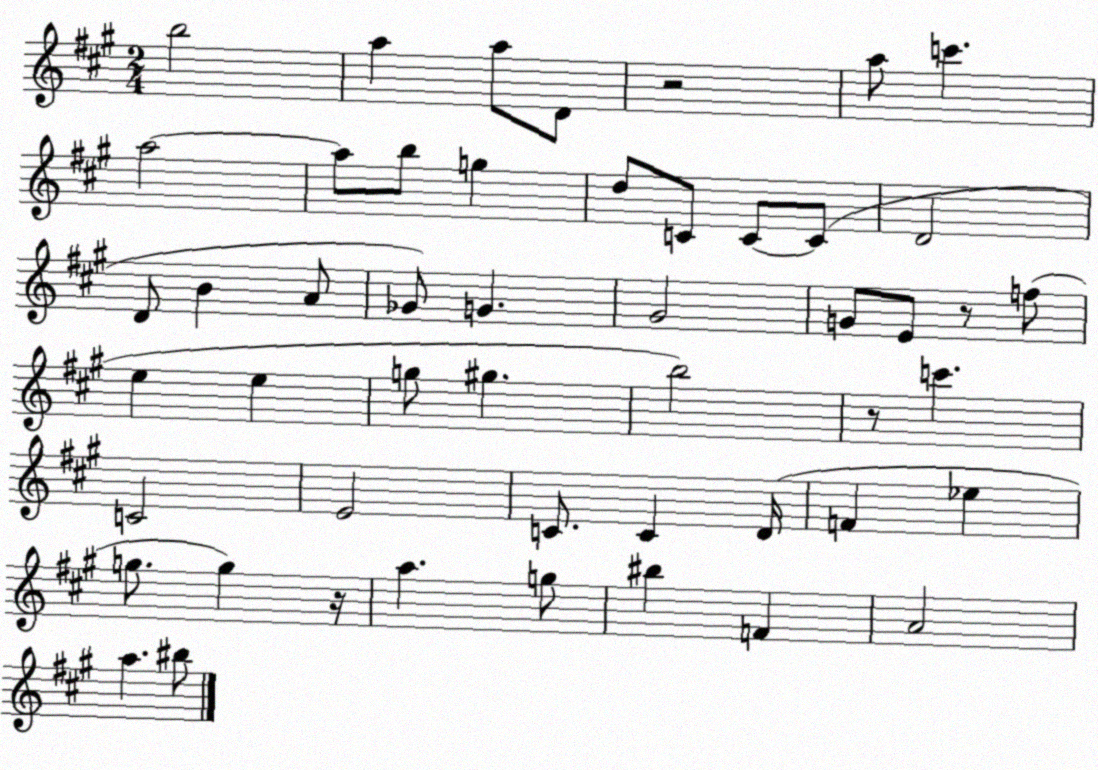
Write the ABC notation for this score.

X:1
T:
M:2/4
L:1/8
K:A
b4 | a2 a D | z4 | a =c'3 |
a4- | a b =g2 | d =C =C- (=C | D4 |
D B2 A | _G) =G3 | G4 | =G E z (=f |
e2 e2 | =g ^g3 | b4) | z =c'3 |
=C4 | E4 | =C3/2 =C2 (D/2 | =F2 _e2 |
=g3/2 =g2) z/2 | a3 =g | ^b2 =F2 | A4 |
a3 ^b |]